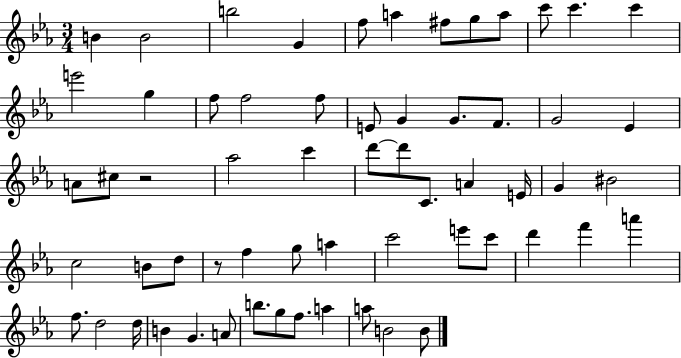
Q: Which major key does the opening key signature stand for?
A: Eb major